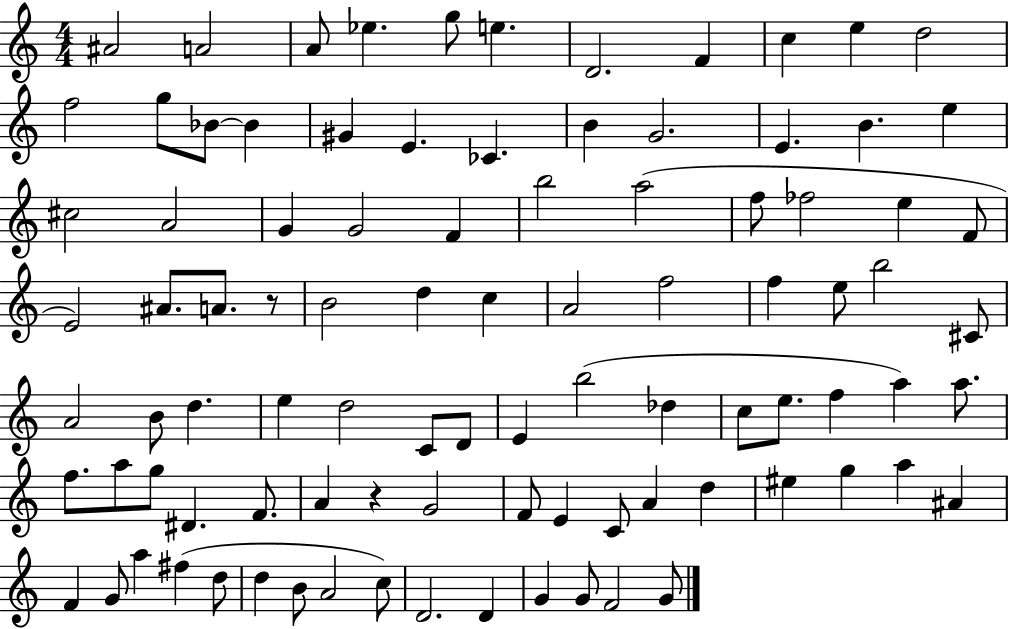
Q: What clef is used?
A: treble